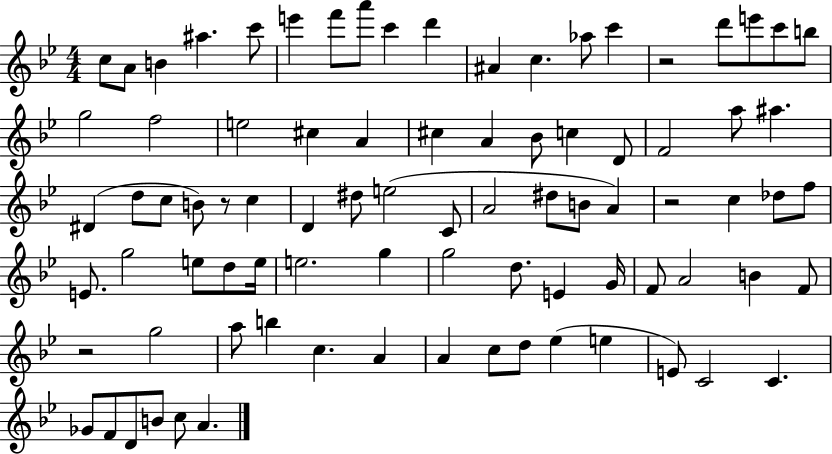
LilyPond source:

{
  \clef treble
  \numericTimeSignature
  \time 4/4
  \key bes \major
  c''8 a'8 b'4 ais''4. c'''8 | e'''4 f'''8 a'''8 c'''4 d'''4 | ais'4 c''4. aes''8 c'''4 | r2 d'''8 e'''8 c'''8 b''8 | \break g''2 f''2 | e''2 cis''4 a'4 | cis''4 a'4 bes'8 c''4 d'8 | f'2 a''8 ais''4. | \break dis'4( d''8 c''8 b'8) r8 c''4 | d'4 dis''8 e''2( c'8 | a'2 dis''8 b'8 a'4) | r2 c''4 des''8 f''8 | \break e'8. g''2 e''8 d''8 e''16 | e''2. g''4 | g''2 d''8. e'4 g'16 | f'8 a'2 b'4 f'8 | \break r2 g''2 | a''8 b''4 c''4. a'4 | a'4 c''8 d''8 ees''4( e''4 | e'8) c'2 c'4. | \break ges'8 f'8 d'8 b'8 c''8 a'4. | \bar "|."
}